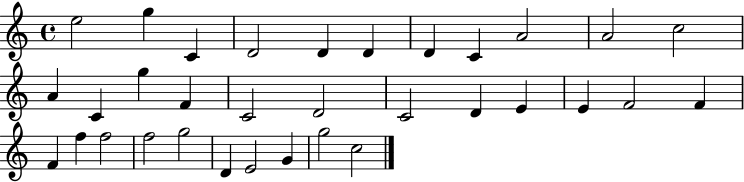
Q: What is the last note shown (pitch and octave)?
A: C5